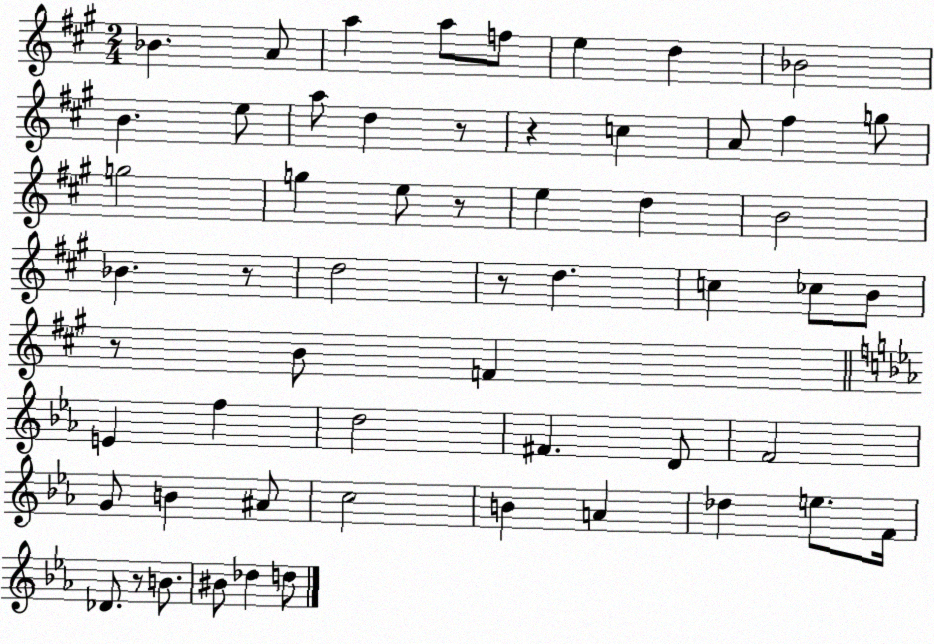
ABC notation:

X:1
T:
M:2/4
L:1/8
K:A
_B3 A | a2 a =f | e2 d2 | _B4 |
B3 e | a d2 z | z2 =c2 | A f2 =g |
=g4 | =g2 e z | e2 d2 | B4 |
_B3 z | d4 | z d3 | =c2 _c B |
z B =F2 ||
K:Eb
=E2 f2 | d4 | ^F3 D | F4 |
G =B2 ^A | c4 | =B2 =A2 | _d2 =e3/2 F/2 |
_D3/2 z =B3/2 | ^B _d2 =d |]